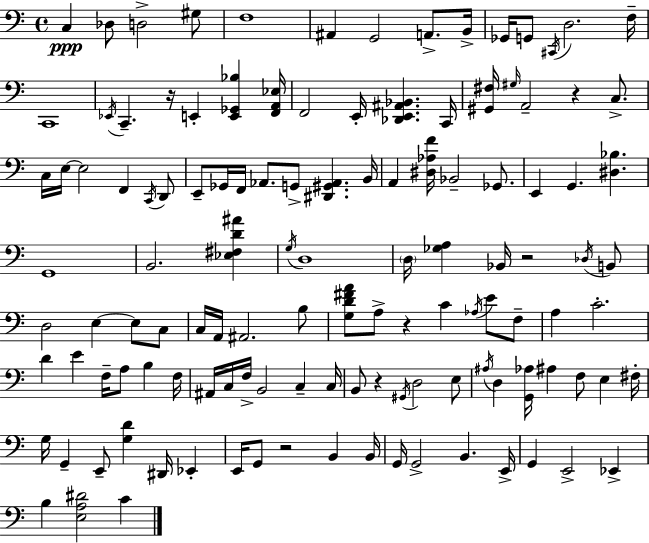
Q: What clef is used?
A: bass